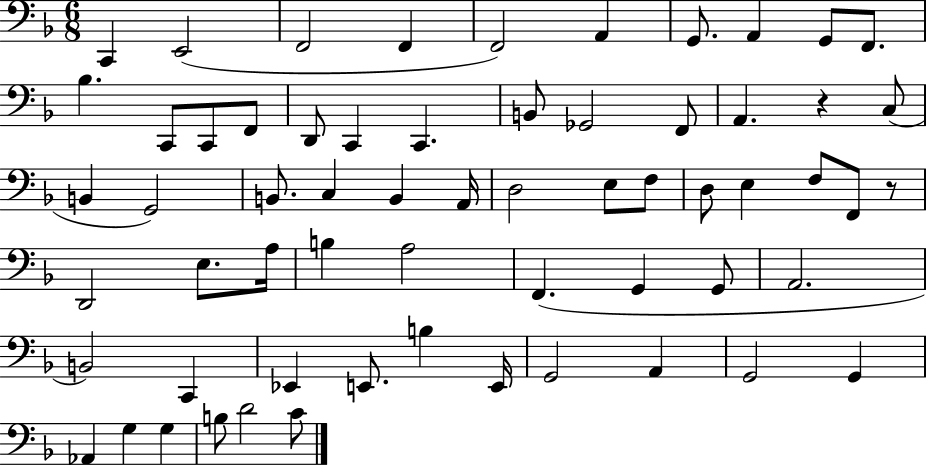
X:1
T:
M:6/8
L:1/8
K:F clef=bass
C,,2 (E,,4 | F,,4 F,,2 | F,,4) A,,2 | G,,3/2 A,,2 G,, F,,3/2 |
B,3 C,, C,, F,, | D,, C,,2 C,,3 | =B,, _G,,4 F,, | A,,3 z2 (C, |
=B,,2 G,,4) | =B,,3/2 C,2 =B,,2 A,,/2 | D,4 E, F, | D, E,2 F, F,, z |
D,,4 E,3/2 A,/2 | =B,2 A,4 | (F,,3 G,,2 G,, | A,,6 |
=B,,4) C,,2 | _E,,2 =E,,3/2 =B,2 =E,,/2 | G,,4 A,,2 | G,,4 G,,2 |
_A,,2 G,2 G,2 | =B, D4 C |]